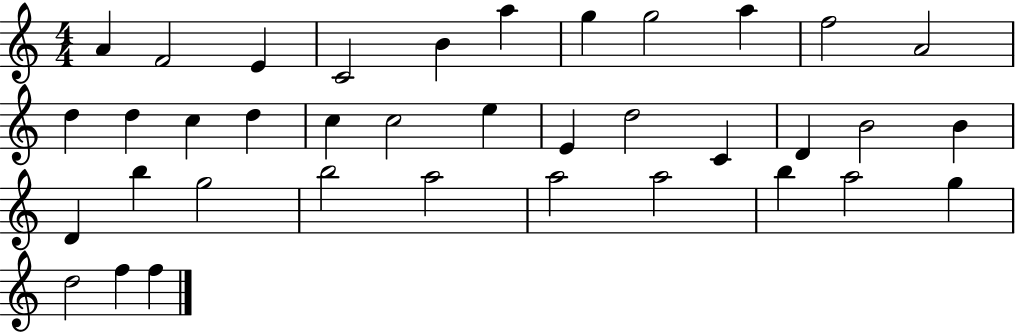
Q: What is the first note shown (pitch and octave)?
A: A4